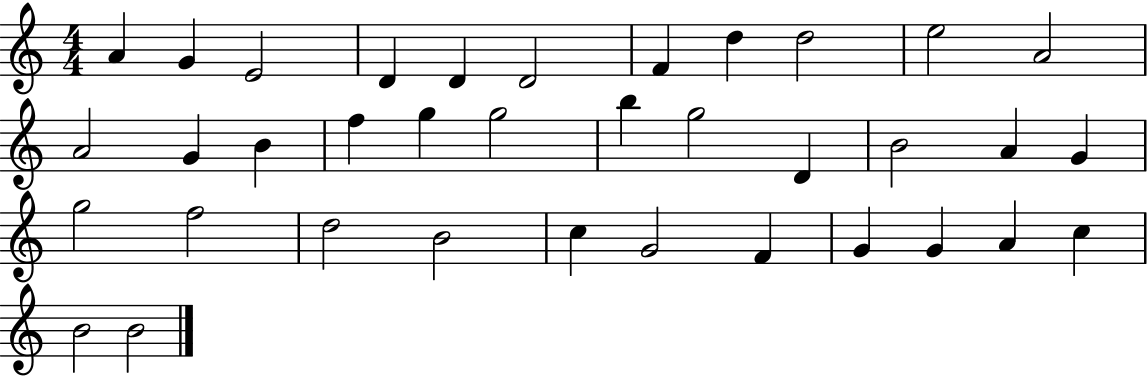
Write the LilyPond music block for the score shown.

{
  \clef treble
  \numericTimeSignature
  \time 4/4
  \key c \major
  a'4 g'4 e'2 | d'4 d'4 d'2 | f'4 d''4 d''2 | e''2 a'2 | \break a'2 g'4 b'4 | f''4 g''4 g''2 | b''4 g''2 d'4 | b'2 a'4 g'4 | \break g''2 f''2 | d''2 b'2 | c''4 g'2 f'4 | g'4 g'4 a'4 c''4 | \break b'2 b'2 | \bar "|."
}